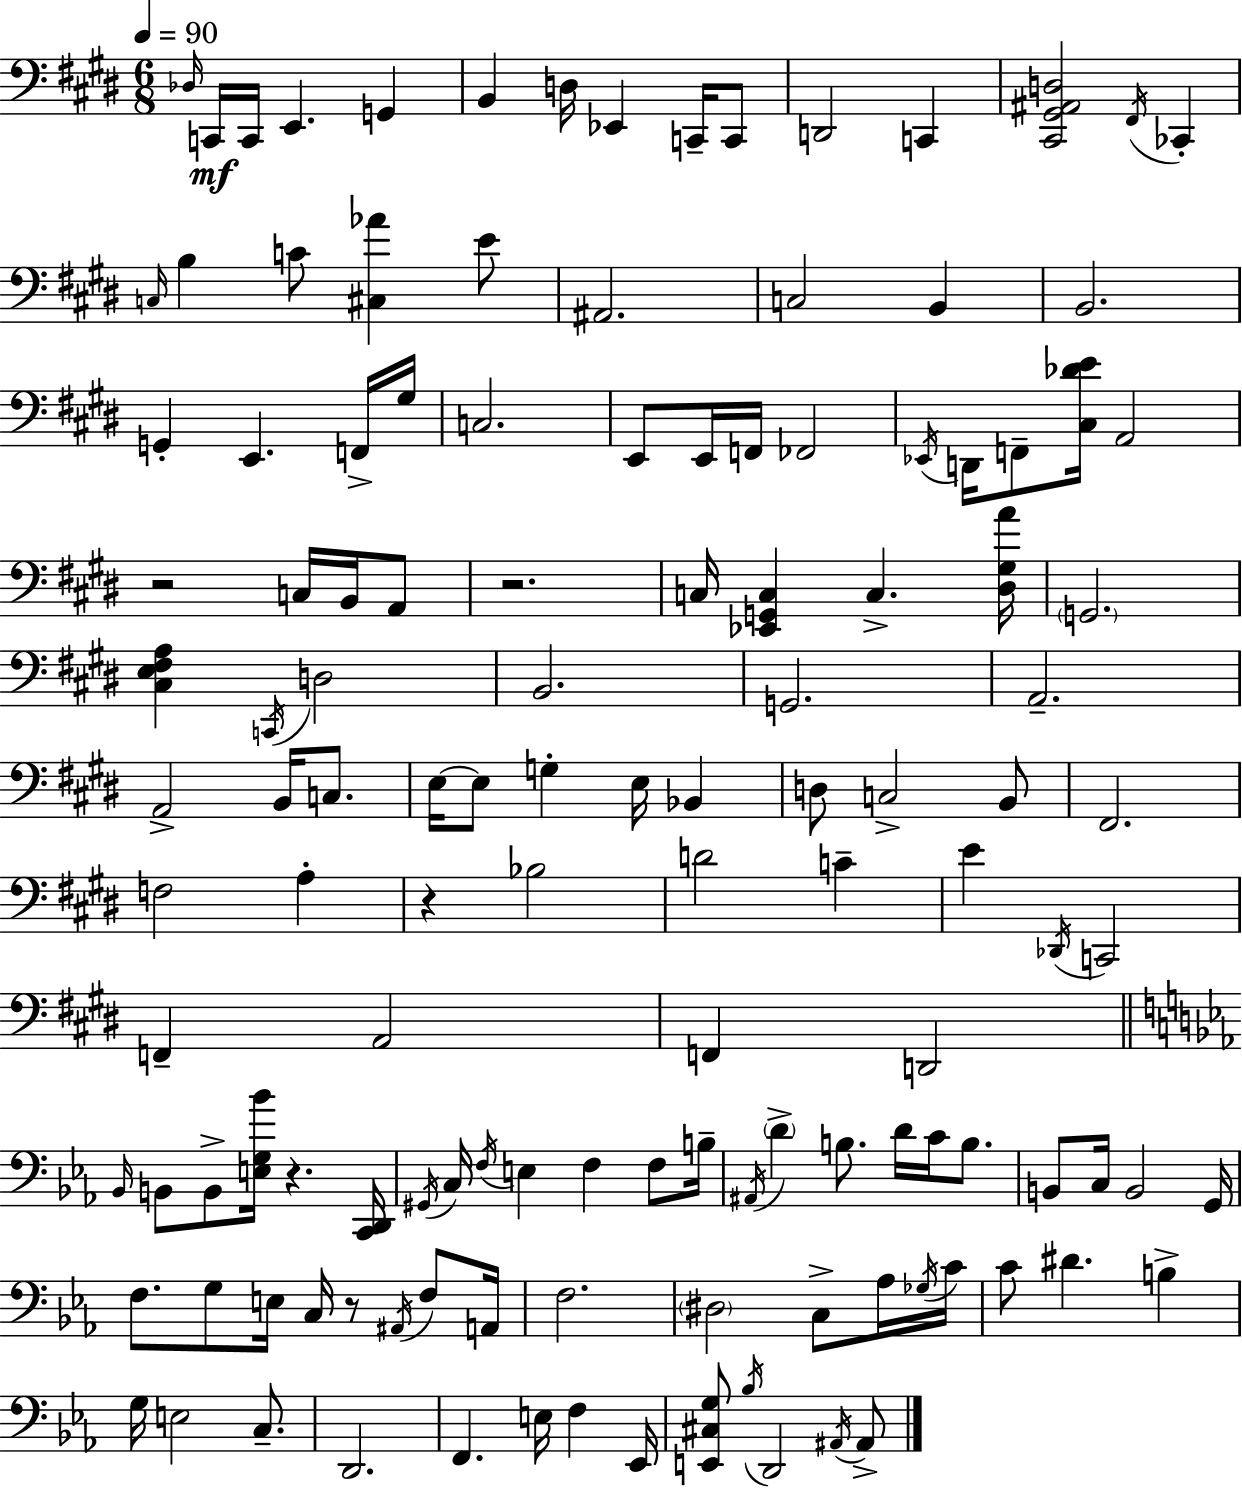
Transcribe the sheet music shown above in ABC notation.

X:1
T:
M:6/8
L:1/8
Q:1/4=90
K:E clef=bass
{_D,/2} !mf!=C,,/2 =C,,/2 E,,3 =G,,2 | B,,2 =D,/2 _E,,2 !tenuto!=C,,/2 =C,, | =D,,4 =C,,2 | [C,,G,,^A,,=D,]4 {/F,,/2} ._C,,2 |
{=C,/2} B,2 =C [^C,_A]2 E | ^A,,6 | =C,4 B,,2 | B,,6 |
.=G,,2 E,,3 !accent!=F,,/2 ^G,/2 | =C,6 | E,, E,,/2 =F,,/2 _F,,4 | {/_E,,/2} =D,,/2 !tenuto!=F,, [C,_D=E]/2 A,,4 |
z4 =C,/2 B,,/2 A,, | z6 | =C,/2 [_E,,=G,,=C,]2 !accent!=C,3 [D,^G,A]/2 | =G,,6 |
[C,E,F,A,]2 {/=C,,/2} =D,4 | B,,6 | =G,,6 | !tenuto!A,,6 |
!accent!A,,4 B,,/2 =C,3/2 | E,/2- E, .=G,2 E,/2 _B,,2 | =D, !accent!=C,4 B,, | F,,6 |
=F,4 .A,2 | z2 _B,4 | =D4 !tenuto!=C2 | E2 {/_D,,/2} =C,,4 |
!tenuto!=F,,2 A,,4 | =F,,2 =D,,4 ||
K:Cm clef=bass
{B,,/2} =B,, !accent!=B,, [=E,G,_B]/2 z3 [C,,D,,]/2 | {/^G,,/2} C,/2 {/F,/2} =E,2 F,2 F, !tenuto!=B,/2 | {/^A,,/2} !accent!D2 =B,3/2 D/2 C/2 =B,3/2 | =B,, C,/2 =B,,4 G,,/2 |
F,3/2 G, =E,/2 C,/2 z {/^A,,/2} F, =A,,/2 | F,6 | ^D,4 !accent!C, A,/2 {/_G,/2} C/2 | C ^D3 !accent!=B,2 |
G,/2 =E,4 !tenuto!C,3/2 | D,,6 | F,,3 =E,/2 F,2 _E,,/2 | [=E,,^C,G,] {/B,/2} D,,4 {/^A,,/2} !accent!^A,, |]